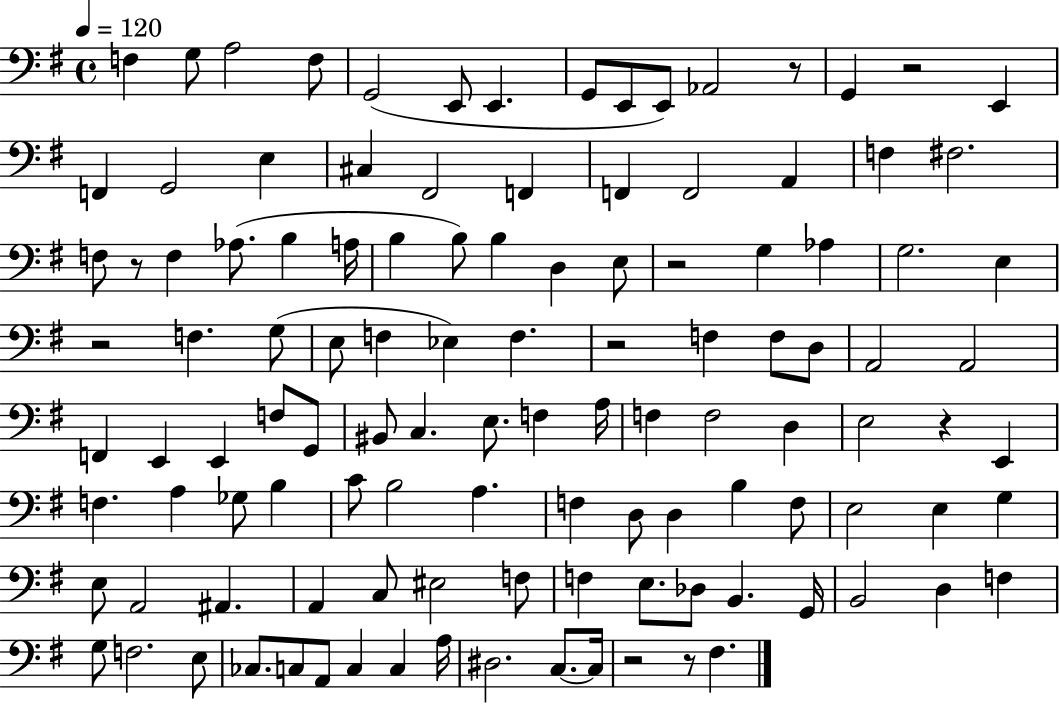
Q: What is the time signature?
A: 4/4